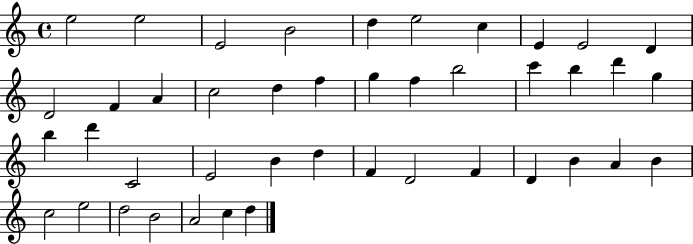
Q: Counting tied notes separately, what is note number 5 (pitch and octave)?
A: D5